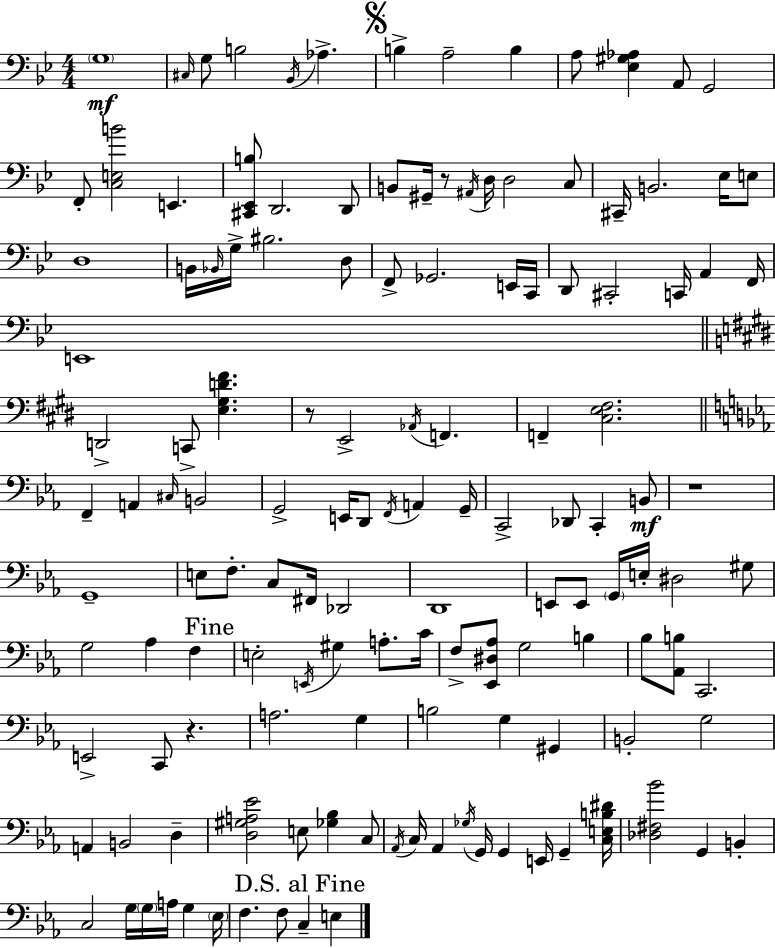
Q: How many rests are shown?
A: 4